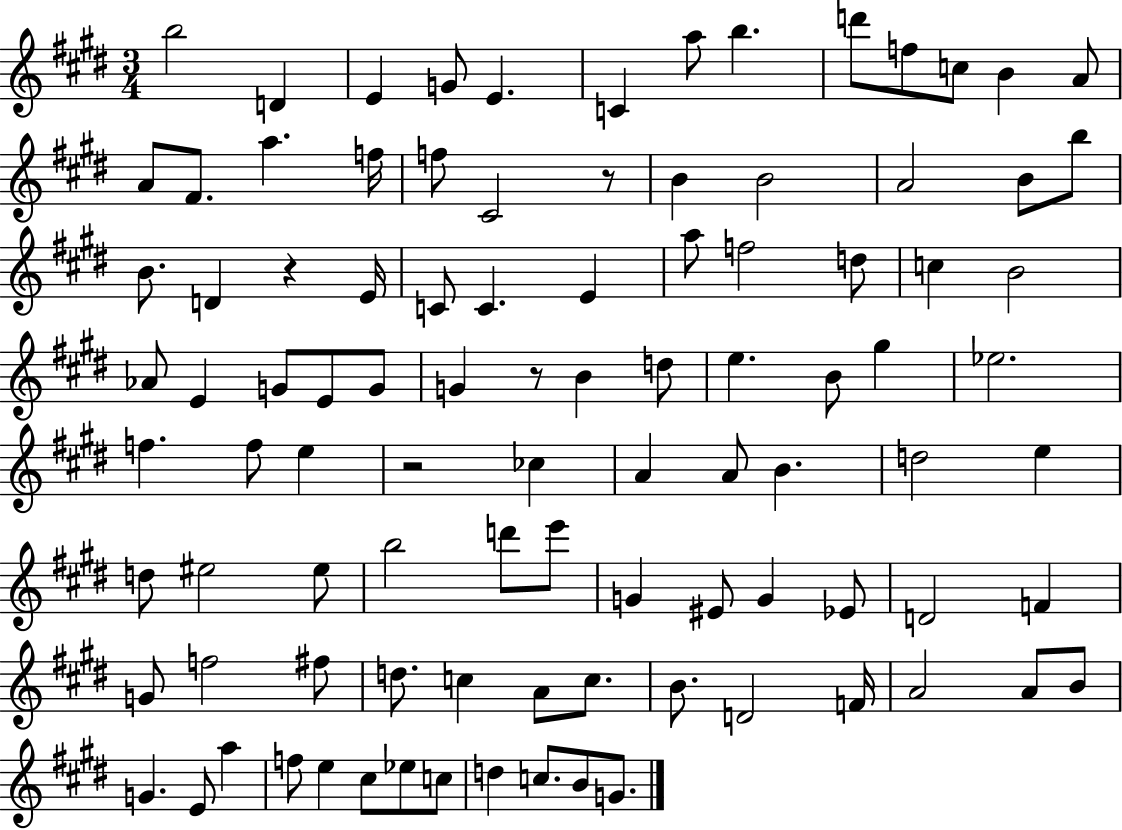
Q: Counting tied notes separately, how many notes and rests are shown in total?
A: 97